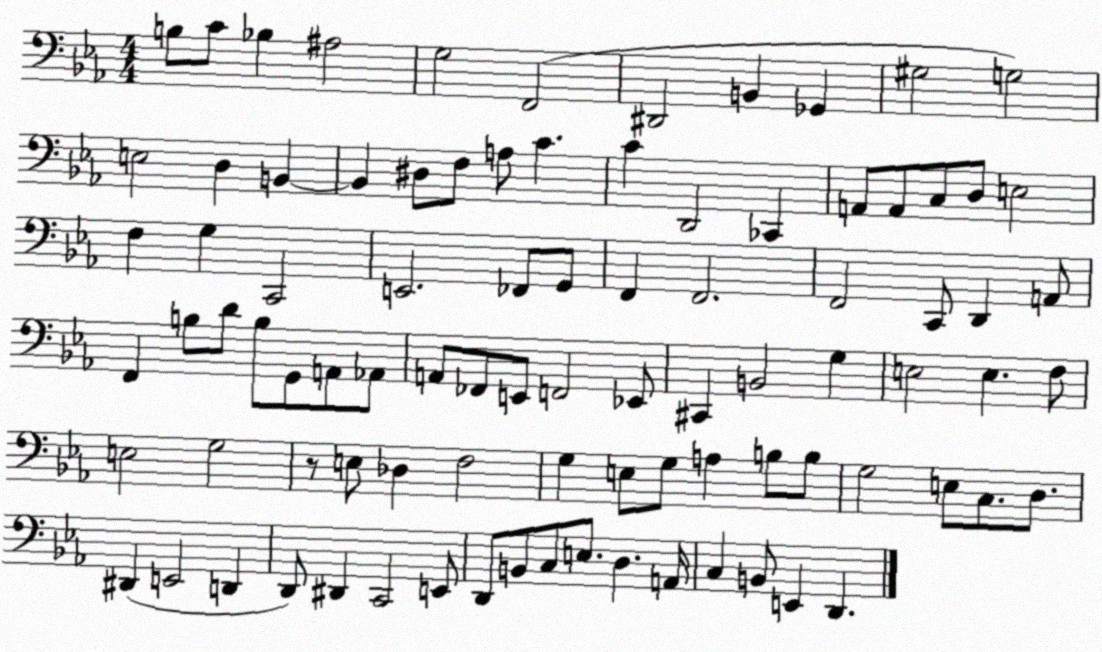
X:1
T:
M:4/4
L:1/8
K:Eb clef=bass
=B, C _B,2 ^A,4 | G,4 (F,,4 | ^D,,4 =B,,2 _G,,2 | ^G,4 =G,4) |
=E,4 D,2 =B,,2- | =B,,2 ^D, F, =A, C3 | C2 D,,4 _C,,2 | =A,, =A,, C, D, =E,4 |
F,2 G,2 C,,4 | =E,,6 _F,, G,, | F,,2 F,,6 | F,,4 C,, D,,2 =A,, |
F,,2 =B, D =B, G,, =A,, _A,, | =A,, _F,, =E,, =F,,4 _E,, | ^C,,2 =B,,4 G,2 | =E,4 =E,3 F, |
=E,4 G,4 | z =E, _D,2 F,4 | G,2 =E, G, =A,2 =B, =B, | G,4 =E, C,3/2 D,3/2 |
(^D,,2 =E,,4 =D,,2 | D,,) ^D,,2 C,,4 =E,, | D,, =B,, C, =E,3/2 D,3 =A,,/2 | C,2 =B,, =E,,2 D,,3 |]